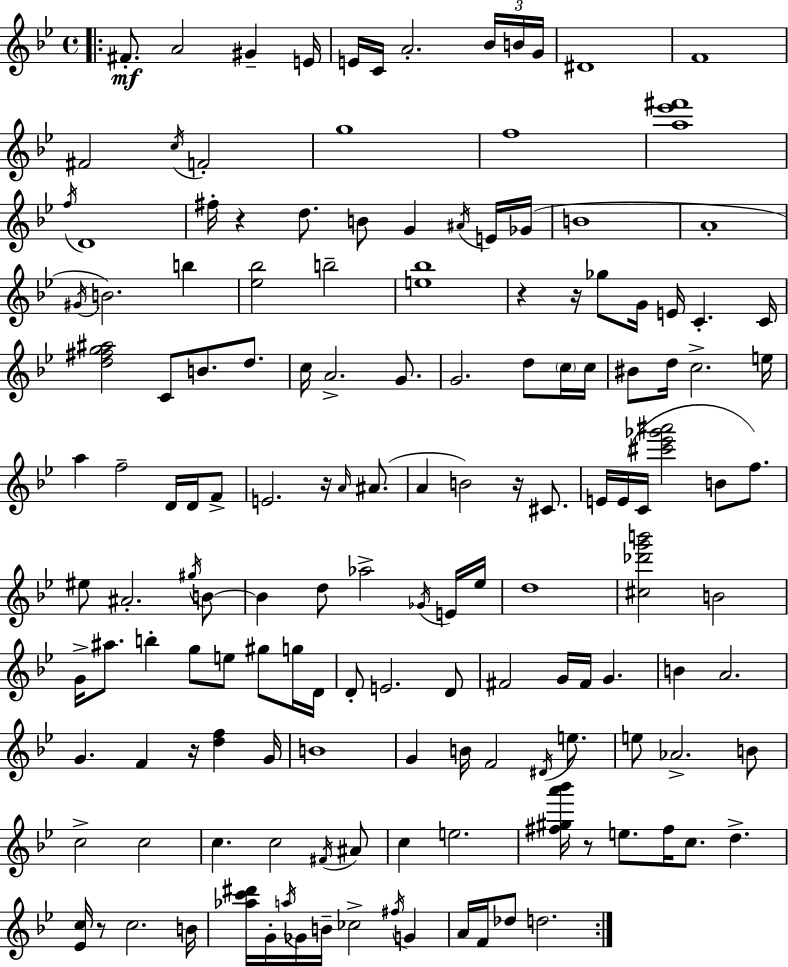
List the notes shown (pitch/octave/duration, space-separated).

F#4/e. A4/h G#4/q E4/s E4/s C4/s A4/h. 3(Bb4/s B4/s G4/s) D#4/w F4/w F#4/h {C5/s} F4/h G5/w F5/w [A5,Eb6,F#6]/w {F5/s} D4/w F#5/s R/q D5/e. B4/e G4/q {A#4/s} E4/s Gb4/s B4/w A4/w {G#4/s} B4/h. B5/q [Eb5,Bb5]/h B5/h [E5,Bb5]/w R/q R/s Gb5/e G4/s E4/s C4/q. C4/s [D5,F#5,G5,A#5]/h C4/e B4/e. D5/e. C5/s A4/h. G4/e. G4/h. D5/e C5/s C5/s B#4/e D5/s C5/h. E5/s A5/q F5/h D4/s D4/s F4/e E4/h. R/s {A4/s} A#4/e. A4/q B4/h R/s C#4/e. E4/s E4/s C4/s [C#6,Eb6,Gb6,A#6]/h B4/e F5/e. E#5/e A#4/h. {G#5/s} B4/e B4/q D5/e Ab5/h {Gb4/s} E4/s Eb5/s D5/w [C#5,Db6,G6,B6]/h B4/h G4/s A#5/e. B5/q G5/e E5/e G#5/e G5/s D4/s D4/e E4/h. D4/e F#4/h G4/s F#4/s G4/q. B4/q A4/h. G4/q. F4/q R/s [D5,F5]/q G4/s B4/w G4/q B4/s F4/h {D#4/s} E5/e. E5/e Ab4/h. B4/e C5/h C5/h C5/q. C5/h {F#4/s} A#4/e C5/q E5/h. [F#5,G#5,A6,Bb6]/s R/e E5/e. F#5/s C5/e. D5/q. [Eb4,C5]/s R/e C5/h. B4/s [Ab5,C6,D#6]/s G4/s {A5/s} Gb4/s B4/s Cb5/h {F#5/s} G4/q A4/s F4/s Db5/e D5/h.